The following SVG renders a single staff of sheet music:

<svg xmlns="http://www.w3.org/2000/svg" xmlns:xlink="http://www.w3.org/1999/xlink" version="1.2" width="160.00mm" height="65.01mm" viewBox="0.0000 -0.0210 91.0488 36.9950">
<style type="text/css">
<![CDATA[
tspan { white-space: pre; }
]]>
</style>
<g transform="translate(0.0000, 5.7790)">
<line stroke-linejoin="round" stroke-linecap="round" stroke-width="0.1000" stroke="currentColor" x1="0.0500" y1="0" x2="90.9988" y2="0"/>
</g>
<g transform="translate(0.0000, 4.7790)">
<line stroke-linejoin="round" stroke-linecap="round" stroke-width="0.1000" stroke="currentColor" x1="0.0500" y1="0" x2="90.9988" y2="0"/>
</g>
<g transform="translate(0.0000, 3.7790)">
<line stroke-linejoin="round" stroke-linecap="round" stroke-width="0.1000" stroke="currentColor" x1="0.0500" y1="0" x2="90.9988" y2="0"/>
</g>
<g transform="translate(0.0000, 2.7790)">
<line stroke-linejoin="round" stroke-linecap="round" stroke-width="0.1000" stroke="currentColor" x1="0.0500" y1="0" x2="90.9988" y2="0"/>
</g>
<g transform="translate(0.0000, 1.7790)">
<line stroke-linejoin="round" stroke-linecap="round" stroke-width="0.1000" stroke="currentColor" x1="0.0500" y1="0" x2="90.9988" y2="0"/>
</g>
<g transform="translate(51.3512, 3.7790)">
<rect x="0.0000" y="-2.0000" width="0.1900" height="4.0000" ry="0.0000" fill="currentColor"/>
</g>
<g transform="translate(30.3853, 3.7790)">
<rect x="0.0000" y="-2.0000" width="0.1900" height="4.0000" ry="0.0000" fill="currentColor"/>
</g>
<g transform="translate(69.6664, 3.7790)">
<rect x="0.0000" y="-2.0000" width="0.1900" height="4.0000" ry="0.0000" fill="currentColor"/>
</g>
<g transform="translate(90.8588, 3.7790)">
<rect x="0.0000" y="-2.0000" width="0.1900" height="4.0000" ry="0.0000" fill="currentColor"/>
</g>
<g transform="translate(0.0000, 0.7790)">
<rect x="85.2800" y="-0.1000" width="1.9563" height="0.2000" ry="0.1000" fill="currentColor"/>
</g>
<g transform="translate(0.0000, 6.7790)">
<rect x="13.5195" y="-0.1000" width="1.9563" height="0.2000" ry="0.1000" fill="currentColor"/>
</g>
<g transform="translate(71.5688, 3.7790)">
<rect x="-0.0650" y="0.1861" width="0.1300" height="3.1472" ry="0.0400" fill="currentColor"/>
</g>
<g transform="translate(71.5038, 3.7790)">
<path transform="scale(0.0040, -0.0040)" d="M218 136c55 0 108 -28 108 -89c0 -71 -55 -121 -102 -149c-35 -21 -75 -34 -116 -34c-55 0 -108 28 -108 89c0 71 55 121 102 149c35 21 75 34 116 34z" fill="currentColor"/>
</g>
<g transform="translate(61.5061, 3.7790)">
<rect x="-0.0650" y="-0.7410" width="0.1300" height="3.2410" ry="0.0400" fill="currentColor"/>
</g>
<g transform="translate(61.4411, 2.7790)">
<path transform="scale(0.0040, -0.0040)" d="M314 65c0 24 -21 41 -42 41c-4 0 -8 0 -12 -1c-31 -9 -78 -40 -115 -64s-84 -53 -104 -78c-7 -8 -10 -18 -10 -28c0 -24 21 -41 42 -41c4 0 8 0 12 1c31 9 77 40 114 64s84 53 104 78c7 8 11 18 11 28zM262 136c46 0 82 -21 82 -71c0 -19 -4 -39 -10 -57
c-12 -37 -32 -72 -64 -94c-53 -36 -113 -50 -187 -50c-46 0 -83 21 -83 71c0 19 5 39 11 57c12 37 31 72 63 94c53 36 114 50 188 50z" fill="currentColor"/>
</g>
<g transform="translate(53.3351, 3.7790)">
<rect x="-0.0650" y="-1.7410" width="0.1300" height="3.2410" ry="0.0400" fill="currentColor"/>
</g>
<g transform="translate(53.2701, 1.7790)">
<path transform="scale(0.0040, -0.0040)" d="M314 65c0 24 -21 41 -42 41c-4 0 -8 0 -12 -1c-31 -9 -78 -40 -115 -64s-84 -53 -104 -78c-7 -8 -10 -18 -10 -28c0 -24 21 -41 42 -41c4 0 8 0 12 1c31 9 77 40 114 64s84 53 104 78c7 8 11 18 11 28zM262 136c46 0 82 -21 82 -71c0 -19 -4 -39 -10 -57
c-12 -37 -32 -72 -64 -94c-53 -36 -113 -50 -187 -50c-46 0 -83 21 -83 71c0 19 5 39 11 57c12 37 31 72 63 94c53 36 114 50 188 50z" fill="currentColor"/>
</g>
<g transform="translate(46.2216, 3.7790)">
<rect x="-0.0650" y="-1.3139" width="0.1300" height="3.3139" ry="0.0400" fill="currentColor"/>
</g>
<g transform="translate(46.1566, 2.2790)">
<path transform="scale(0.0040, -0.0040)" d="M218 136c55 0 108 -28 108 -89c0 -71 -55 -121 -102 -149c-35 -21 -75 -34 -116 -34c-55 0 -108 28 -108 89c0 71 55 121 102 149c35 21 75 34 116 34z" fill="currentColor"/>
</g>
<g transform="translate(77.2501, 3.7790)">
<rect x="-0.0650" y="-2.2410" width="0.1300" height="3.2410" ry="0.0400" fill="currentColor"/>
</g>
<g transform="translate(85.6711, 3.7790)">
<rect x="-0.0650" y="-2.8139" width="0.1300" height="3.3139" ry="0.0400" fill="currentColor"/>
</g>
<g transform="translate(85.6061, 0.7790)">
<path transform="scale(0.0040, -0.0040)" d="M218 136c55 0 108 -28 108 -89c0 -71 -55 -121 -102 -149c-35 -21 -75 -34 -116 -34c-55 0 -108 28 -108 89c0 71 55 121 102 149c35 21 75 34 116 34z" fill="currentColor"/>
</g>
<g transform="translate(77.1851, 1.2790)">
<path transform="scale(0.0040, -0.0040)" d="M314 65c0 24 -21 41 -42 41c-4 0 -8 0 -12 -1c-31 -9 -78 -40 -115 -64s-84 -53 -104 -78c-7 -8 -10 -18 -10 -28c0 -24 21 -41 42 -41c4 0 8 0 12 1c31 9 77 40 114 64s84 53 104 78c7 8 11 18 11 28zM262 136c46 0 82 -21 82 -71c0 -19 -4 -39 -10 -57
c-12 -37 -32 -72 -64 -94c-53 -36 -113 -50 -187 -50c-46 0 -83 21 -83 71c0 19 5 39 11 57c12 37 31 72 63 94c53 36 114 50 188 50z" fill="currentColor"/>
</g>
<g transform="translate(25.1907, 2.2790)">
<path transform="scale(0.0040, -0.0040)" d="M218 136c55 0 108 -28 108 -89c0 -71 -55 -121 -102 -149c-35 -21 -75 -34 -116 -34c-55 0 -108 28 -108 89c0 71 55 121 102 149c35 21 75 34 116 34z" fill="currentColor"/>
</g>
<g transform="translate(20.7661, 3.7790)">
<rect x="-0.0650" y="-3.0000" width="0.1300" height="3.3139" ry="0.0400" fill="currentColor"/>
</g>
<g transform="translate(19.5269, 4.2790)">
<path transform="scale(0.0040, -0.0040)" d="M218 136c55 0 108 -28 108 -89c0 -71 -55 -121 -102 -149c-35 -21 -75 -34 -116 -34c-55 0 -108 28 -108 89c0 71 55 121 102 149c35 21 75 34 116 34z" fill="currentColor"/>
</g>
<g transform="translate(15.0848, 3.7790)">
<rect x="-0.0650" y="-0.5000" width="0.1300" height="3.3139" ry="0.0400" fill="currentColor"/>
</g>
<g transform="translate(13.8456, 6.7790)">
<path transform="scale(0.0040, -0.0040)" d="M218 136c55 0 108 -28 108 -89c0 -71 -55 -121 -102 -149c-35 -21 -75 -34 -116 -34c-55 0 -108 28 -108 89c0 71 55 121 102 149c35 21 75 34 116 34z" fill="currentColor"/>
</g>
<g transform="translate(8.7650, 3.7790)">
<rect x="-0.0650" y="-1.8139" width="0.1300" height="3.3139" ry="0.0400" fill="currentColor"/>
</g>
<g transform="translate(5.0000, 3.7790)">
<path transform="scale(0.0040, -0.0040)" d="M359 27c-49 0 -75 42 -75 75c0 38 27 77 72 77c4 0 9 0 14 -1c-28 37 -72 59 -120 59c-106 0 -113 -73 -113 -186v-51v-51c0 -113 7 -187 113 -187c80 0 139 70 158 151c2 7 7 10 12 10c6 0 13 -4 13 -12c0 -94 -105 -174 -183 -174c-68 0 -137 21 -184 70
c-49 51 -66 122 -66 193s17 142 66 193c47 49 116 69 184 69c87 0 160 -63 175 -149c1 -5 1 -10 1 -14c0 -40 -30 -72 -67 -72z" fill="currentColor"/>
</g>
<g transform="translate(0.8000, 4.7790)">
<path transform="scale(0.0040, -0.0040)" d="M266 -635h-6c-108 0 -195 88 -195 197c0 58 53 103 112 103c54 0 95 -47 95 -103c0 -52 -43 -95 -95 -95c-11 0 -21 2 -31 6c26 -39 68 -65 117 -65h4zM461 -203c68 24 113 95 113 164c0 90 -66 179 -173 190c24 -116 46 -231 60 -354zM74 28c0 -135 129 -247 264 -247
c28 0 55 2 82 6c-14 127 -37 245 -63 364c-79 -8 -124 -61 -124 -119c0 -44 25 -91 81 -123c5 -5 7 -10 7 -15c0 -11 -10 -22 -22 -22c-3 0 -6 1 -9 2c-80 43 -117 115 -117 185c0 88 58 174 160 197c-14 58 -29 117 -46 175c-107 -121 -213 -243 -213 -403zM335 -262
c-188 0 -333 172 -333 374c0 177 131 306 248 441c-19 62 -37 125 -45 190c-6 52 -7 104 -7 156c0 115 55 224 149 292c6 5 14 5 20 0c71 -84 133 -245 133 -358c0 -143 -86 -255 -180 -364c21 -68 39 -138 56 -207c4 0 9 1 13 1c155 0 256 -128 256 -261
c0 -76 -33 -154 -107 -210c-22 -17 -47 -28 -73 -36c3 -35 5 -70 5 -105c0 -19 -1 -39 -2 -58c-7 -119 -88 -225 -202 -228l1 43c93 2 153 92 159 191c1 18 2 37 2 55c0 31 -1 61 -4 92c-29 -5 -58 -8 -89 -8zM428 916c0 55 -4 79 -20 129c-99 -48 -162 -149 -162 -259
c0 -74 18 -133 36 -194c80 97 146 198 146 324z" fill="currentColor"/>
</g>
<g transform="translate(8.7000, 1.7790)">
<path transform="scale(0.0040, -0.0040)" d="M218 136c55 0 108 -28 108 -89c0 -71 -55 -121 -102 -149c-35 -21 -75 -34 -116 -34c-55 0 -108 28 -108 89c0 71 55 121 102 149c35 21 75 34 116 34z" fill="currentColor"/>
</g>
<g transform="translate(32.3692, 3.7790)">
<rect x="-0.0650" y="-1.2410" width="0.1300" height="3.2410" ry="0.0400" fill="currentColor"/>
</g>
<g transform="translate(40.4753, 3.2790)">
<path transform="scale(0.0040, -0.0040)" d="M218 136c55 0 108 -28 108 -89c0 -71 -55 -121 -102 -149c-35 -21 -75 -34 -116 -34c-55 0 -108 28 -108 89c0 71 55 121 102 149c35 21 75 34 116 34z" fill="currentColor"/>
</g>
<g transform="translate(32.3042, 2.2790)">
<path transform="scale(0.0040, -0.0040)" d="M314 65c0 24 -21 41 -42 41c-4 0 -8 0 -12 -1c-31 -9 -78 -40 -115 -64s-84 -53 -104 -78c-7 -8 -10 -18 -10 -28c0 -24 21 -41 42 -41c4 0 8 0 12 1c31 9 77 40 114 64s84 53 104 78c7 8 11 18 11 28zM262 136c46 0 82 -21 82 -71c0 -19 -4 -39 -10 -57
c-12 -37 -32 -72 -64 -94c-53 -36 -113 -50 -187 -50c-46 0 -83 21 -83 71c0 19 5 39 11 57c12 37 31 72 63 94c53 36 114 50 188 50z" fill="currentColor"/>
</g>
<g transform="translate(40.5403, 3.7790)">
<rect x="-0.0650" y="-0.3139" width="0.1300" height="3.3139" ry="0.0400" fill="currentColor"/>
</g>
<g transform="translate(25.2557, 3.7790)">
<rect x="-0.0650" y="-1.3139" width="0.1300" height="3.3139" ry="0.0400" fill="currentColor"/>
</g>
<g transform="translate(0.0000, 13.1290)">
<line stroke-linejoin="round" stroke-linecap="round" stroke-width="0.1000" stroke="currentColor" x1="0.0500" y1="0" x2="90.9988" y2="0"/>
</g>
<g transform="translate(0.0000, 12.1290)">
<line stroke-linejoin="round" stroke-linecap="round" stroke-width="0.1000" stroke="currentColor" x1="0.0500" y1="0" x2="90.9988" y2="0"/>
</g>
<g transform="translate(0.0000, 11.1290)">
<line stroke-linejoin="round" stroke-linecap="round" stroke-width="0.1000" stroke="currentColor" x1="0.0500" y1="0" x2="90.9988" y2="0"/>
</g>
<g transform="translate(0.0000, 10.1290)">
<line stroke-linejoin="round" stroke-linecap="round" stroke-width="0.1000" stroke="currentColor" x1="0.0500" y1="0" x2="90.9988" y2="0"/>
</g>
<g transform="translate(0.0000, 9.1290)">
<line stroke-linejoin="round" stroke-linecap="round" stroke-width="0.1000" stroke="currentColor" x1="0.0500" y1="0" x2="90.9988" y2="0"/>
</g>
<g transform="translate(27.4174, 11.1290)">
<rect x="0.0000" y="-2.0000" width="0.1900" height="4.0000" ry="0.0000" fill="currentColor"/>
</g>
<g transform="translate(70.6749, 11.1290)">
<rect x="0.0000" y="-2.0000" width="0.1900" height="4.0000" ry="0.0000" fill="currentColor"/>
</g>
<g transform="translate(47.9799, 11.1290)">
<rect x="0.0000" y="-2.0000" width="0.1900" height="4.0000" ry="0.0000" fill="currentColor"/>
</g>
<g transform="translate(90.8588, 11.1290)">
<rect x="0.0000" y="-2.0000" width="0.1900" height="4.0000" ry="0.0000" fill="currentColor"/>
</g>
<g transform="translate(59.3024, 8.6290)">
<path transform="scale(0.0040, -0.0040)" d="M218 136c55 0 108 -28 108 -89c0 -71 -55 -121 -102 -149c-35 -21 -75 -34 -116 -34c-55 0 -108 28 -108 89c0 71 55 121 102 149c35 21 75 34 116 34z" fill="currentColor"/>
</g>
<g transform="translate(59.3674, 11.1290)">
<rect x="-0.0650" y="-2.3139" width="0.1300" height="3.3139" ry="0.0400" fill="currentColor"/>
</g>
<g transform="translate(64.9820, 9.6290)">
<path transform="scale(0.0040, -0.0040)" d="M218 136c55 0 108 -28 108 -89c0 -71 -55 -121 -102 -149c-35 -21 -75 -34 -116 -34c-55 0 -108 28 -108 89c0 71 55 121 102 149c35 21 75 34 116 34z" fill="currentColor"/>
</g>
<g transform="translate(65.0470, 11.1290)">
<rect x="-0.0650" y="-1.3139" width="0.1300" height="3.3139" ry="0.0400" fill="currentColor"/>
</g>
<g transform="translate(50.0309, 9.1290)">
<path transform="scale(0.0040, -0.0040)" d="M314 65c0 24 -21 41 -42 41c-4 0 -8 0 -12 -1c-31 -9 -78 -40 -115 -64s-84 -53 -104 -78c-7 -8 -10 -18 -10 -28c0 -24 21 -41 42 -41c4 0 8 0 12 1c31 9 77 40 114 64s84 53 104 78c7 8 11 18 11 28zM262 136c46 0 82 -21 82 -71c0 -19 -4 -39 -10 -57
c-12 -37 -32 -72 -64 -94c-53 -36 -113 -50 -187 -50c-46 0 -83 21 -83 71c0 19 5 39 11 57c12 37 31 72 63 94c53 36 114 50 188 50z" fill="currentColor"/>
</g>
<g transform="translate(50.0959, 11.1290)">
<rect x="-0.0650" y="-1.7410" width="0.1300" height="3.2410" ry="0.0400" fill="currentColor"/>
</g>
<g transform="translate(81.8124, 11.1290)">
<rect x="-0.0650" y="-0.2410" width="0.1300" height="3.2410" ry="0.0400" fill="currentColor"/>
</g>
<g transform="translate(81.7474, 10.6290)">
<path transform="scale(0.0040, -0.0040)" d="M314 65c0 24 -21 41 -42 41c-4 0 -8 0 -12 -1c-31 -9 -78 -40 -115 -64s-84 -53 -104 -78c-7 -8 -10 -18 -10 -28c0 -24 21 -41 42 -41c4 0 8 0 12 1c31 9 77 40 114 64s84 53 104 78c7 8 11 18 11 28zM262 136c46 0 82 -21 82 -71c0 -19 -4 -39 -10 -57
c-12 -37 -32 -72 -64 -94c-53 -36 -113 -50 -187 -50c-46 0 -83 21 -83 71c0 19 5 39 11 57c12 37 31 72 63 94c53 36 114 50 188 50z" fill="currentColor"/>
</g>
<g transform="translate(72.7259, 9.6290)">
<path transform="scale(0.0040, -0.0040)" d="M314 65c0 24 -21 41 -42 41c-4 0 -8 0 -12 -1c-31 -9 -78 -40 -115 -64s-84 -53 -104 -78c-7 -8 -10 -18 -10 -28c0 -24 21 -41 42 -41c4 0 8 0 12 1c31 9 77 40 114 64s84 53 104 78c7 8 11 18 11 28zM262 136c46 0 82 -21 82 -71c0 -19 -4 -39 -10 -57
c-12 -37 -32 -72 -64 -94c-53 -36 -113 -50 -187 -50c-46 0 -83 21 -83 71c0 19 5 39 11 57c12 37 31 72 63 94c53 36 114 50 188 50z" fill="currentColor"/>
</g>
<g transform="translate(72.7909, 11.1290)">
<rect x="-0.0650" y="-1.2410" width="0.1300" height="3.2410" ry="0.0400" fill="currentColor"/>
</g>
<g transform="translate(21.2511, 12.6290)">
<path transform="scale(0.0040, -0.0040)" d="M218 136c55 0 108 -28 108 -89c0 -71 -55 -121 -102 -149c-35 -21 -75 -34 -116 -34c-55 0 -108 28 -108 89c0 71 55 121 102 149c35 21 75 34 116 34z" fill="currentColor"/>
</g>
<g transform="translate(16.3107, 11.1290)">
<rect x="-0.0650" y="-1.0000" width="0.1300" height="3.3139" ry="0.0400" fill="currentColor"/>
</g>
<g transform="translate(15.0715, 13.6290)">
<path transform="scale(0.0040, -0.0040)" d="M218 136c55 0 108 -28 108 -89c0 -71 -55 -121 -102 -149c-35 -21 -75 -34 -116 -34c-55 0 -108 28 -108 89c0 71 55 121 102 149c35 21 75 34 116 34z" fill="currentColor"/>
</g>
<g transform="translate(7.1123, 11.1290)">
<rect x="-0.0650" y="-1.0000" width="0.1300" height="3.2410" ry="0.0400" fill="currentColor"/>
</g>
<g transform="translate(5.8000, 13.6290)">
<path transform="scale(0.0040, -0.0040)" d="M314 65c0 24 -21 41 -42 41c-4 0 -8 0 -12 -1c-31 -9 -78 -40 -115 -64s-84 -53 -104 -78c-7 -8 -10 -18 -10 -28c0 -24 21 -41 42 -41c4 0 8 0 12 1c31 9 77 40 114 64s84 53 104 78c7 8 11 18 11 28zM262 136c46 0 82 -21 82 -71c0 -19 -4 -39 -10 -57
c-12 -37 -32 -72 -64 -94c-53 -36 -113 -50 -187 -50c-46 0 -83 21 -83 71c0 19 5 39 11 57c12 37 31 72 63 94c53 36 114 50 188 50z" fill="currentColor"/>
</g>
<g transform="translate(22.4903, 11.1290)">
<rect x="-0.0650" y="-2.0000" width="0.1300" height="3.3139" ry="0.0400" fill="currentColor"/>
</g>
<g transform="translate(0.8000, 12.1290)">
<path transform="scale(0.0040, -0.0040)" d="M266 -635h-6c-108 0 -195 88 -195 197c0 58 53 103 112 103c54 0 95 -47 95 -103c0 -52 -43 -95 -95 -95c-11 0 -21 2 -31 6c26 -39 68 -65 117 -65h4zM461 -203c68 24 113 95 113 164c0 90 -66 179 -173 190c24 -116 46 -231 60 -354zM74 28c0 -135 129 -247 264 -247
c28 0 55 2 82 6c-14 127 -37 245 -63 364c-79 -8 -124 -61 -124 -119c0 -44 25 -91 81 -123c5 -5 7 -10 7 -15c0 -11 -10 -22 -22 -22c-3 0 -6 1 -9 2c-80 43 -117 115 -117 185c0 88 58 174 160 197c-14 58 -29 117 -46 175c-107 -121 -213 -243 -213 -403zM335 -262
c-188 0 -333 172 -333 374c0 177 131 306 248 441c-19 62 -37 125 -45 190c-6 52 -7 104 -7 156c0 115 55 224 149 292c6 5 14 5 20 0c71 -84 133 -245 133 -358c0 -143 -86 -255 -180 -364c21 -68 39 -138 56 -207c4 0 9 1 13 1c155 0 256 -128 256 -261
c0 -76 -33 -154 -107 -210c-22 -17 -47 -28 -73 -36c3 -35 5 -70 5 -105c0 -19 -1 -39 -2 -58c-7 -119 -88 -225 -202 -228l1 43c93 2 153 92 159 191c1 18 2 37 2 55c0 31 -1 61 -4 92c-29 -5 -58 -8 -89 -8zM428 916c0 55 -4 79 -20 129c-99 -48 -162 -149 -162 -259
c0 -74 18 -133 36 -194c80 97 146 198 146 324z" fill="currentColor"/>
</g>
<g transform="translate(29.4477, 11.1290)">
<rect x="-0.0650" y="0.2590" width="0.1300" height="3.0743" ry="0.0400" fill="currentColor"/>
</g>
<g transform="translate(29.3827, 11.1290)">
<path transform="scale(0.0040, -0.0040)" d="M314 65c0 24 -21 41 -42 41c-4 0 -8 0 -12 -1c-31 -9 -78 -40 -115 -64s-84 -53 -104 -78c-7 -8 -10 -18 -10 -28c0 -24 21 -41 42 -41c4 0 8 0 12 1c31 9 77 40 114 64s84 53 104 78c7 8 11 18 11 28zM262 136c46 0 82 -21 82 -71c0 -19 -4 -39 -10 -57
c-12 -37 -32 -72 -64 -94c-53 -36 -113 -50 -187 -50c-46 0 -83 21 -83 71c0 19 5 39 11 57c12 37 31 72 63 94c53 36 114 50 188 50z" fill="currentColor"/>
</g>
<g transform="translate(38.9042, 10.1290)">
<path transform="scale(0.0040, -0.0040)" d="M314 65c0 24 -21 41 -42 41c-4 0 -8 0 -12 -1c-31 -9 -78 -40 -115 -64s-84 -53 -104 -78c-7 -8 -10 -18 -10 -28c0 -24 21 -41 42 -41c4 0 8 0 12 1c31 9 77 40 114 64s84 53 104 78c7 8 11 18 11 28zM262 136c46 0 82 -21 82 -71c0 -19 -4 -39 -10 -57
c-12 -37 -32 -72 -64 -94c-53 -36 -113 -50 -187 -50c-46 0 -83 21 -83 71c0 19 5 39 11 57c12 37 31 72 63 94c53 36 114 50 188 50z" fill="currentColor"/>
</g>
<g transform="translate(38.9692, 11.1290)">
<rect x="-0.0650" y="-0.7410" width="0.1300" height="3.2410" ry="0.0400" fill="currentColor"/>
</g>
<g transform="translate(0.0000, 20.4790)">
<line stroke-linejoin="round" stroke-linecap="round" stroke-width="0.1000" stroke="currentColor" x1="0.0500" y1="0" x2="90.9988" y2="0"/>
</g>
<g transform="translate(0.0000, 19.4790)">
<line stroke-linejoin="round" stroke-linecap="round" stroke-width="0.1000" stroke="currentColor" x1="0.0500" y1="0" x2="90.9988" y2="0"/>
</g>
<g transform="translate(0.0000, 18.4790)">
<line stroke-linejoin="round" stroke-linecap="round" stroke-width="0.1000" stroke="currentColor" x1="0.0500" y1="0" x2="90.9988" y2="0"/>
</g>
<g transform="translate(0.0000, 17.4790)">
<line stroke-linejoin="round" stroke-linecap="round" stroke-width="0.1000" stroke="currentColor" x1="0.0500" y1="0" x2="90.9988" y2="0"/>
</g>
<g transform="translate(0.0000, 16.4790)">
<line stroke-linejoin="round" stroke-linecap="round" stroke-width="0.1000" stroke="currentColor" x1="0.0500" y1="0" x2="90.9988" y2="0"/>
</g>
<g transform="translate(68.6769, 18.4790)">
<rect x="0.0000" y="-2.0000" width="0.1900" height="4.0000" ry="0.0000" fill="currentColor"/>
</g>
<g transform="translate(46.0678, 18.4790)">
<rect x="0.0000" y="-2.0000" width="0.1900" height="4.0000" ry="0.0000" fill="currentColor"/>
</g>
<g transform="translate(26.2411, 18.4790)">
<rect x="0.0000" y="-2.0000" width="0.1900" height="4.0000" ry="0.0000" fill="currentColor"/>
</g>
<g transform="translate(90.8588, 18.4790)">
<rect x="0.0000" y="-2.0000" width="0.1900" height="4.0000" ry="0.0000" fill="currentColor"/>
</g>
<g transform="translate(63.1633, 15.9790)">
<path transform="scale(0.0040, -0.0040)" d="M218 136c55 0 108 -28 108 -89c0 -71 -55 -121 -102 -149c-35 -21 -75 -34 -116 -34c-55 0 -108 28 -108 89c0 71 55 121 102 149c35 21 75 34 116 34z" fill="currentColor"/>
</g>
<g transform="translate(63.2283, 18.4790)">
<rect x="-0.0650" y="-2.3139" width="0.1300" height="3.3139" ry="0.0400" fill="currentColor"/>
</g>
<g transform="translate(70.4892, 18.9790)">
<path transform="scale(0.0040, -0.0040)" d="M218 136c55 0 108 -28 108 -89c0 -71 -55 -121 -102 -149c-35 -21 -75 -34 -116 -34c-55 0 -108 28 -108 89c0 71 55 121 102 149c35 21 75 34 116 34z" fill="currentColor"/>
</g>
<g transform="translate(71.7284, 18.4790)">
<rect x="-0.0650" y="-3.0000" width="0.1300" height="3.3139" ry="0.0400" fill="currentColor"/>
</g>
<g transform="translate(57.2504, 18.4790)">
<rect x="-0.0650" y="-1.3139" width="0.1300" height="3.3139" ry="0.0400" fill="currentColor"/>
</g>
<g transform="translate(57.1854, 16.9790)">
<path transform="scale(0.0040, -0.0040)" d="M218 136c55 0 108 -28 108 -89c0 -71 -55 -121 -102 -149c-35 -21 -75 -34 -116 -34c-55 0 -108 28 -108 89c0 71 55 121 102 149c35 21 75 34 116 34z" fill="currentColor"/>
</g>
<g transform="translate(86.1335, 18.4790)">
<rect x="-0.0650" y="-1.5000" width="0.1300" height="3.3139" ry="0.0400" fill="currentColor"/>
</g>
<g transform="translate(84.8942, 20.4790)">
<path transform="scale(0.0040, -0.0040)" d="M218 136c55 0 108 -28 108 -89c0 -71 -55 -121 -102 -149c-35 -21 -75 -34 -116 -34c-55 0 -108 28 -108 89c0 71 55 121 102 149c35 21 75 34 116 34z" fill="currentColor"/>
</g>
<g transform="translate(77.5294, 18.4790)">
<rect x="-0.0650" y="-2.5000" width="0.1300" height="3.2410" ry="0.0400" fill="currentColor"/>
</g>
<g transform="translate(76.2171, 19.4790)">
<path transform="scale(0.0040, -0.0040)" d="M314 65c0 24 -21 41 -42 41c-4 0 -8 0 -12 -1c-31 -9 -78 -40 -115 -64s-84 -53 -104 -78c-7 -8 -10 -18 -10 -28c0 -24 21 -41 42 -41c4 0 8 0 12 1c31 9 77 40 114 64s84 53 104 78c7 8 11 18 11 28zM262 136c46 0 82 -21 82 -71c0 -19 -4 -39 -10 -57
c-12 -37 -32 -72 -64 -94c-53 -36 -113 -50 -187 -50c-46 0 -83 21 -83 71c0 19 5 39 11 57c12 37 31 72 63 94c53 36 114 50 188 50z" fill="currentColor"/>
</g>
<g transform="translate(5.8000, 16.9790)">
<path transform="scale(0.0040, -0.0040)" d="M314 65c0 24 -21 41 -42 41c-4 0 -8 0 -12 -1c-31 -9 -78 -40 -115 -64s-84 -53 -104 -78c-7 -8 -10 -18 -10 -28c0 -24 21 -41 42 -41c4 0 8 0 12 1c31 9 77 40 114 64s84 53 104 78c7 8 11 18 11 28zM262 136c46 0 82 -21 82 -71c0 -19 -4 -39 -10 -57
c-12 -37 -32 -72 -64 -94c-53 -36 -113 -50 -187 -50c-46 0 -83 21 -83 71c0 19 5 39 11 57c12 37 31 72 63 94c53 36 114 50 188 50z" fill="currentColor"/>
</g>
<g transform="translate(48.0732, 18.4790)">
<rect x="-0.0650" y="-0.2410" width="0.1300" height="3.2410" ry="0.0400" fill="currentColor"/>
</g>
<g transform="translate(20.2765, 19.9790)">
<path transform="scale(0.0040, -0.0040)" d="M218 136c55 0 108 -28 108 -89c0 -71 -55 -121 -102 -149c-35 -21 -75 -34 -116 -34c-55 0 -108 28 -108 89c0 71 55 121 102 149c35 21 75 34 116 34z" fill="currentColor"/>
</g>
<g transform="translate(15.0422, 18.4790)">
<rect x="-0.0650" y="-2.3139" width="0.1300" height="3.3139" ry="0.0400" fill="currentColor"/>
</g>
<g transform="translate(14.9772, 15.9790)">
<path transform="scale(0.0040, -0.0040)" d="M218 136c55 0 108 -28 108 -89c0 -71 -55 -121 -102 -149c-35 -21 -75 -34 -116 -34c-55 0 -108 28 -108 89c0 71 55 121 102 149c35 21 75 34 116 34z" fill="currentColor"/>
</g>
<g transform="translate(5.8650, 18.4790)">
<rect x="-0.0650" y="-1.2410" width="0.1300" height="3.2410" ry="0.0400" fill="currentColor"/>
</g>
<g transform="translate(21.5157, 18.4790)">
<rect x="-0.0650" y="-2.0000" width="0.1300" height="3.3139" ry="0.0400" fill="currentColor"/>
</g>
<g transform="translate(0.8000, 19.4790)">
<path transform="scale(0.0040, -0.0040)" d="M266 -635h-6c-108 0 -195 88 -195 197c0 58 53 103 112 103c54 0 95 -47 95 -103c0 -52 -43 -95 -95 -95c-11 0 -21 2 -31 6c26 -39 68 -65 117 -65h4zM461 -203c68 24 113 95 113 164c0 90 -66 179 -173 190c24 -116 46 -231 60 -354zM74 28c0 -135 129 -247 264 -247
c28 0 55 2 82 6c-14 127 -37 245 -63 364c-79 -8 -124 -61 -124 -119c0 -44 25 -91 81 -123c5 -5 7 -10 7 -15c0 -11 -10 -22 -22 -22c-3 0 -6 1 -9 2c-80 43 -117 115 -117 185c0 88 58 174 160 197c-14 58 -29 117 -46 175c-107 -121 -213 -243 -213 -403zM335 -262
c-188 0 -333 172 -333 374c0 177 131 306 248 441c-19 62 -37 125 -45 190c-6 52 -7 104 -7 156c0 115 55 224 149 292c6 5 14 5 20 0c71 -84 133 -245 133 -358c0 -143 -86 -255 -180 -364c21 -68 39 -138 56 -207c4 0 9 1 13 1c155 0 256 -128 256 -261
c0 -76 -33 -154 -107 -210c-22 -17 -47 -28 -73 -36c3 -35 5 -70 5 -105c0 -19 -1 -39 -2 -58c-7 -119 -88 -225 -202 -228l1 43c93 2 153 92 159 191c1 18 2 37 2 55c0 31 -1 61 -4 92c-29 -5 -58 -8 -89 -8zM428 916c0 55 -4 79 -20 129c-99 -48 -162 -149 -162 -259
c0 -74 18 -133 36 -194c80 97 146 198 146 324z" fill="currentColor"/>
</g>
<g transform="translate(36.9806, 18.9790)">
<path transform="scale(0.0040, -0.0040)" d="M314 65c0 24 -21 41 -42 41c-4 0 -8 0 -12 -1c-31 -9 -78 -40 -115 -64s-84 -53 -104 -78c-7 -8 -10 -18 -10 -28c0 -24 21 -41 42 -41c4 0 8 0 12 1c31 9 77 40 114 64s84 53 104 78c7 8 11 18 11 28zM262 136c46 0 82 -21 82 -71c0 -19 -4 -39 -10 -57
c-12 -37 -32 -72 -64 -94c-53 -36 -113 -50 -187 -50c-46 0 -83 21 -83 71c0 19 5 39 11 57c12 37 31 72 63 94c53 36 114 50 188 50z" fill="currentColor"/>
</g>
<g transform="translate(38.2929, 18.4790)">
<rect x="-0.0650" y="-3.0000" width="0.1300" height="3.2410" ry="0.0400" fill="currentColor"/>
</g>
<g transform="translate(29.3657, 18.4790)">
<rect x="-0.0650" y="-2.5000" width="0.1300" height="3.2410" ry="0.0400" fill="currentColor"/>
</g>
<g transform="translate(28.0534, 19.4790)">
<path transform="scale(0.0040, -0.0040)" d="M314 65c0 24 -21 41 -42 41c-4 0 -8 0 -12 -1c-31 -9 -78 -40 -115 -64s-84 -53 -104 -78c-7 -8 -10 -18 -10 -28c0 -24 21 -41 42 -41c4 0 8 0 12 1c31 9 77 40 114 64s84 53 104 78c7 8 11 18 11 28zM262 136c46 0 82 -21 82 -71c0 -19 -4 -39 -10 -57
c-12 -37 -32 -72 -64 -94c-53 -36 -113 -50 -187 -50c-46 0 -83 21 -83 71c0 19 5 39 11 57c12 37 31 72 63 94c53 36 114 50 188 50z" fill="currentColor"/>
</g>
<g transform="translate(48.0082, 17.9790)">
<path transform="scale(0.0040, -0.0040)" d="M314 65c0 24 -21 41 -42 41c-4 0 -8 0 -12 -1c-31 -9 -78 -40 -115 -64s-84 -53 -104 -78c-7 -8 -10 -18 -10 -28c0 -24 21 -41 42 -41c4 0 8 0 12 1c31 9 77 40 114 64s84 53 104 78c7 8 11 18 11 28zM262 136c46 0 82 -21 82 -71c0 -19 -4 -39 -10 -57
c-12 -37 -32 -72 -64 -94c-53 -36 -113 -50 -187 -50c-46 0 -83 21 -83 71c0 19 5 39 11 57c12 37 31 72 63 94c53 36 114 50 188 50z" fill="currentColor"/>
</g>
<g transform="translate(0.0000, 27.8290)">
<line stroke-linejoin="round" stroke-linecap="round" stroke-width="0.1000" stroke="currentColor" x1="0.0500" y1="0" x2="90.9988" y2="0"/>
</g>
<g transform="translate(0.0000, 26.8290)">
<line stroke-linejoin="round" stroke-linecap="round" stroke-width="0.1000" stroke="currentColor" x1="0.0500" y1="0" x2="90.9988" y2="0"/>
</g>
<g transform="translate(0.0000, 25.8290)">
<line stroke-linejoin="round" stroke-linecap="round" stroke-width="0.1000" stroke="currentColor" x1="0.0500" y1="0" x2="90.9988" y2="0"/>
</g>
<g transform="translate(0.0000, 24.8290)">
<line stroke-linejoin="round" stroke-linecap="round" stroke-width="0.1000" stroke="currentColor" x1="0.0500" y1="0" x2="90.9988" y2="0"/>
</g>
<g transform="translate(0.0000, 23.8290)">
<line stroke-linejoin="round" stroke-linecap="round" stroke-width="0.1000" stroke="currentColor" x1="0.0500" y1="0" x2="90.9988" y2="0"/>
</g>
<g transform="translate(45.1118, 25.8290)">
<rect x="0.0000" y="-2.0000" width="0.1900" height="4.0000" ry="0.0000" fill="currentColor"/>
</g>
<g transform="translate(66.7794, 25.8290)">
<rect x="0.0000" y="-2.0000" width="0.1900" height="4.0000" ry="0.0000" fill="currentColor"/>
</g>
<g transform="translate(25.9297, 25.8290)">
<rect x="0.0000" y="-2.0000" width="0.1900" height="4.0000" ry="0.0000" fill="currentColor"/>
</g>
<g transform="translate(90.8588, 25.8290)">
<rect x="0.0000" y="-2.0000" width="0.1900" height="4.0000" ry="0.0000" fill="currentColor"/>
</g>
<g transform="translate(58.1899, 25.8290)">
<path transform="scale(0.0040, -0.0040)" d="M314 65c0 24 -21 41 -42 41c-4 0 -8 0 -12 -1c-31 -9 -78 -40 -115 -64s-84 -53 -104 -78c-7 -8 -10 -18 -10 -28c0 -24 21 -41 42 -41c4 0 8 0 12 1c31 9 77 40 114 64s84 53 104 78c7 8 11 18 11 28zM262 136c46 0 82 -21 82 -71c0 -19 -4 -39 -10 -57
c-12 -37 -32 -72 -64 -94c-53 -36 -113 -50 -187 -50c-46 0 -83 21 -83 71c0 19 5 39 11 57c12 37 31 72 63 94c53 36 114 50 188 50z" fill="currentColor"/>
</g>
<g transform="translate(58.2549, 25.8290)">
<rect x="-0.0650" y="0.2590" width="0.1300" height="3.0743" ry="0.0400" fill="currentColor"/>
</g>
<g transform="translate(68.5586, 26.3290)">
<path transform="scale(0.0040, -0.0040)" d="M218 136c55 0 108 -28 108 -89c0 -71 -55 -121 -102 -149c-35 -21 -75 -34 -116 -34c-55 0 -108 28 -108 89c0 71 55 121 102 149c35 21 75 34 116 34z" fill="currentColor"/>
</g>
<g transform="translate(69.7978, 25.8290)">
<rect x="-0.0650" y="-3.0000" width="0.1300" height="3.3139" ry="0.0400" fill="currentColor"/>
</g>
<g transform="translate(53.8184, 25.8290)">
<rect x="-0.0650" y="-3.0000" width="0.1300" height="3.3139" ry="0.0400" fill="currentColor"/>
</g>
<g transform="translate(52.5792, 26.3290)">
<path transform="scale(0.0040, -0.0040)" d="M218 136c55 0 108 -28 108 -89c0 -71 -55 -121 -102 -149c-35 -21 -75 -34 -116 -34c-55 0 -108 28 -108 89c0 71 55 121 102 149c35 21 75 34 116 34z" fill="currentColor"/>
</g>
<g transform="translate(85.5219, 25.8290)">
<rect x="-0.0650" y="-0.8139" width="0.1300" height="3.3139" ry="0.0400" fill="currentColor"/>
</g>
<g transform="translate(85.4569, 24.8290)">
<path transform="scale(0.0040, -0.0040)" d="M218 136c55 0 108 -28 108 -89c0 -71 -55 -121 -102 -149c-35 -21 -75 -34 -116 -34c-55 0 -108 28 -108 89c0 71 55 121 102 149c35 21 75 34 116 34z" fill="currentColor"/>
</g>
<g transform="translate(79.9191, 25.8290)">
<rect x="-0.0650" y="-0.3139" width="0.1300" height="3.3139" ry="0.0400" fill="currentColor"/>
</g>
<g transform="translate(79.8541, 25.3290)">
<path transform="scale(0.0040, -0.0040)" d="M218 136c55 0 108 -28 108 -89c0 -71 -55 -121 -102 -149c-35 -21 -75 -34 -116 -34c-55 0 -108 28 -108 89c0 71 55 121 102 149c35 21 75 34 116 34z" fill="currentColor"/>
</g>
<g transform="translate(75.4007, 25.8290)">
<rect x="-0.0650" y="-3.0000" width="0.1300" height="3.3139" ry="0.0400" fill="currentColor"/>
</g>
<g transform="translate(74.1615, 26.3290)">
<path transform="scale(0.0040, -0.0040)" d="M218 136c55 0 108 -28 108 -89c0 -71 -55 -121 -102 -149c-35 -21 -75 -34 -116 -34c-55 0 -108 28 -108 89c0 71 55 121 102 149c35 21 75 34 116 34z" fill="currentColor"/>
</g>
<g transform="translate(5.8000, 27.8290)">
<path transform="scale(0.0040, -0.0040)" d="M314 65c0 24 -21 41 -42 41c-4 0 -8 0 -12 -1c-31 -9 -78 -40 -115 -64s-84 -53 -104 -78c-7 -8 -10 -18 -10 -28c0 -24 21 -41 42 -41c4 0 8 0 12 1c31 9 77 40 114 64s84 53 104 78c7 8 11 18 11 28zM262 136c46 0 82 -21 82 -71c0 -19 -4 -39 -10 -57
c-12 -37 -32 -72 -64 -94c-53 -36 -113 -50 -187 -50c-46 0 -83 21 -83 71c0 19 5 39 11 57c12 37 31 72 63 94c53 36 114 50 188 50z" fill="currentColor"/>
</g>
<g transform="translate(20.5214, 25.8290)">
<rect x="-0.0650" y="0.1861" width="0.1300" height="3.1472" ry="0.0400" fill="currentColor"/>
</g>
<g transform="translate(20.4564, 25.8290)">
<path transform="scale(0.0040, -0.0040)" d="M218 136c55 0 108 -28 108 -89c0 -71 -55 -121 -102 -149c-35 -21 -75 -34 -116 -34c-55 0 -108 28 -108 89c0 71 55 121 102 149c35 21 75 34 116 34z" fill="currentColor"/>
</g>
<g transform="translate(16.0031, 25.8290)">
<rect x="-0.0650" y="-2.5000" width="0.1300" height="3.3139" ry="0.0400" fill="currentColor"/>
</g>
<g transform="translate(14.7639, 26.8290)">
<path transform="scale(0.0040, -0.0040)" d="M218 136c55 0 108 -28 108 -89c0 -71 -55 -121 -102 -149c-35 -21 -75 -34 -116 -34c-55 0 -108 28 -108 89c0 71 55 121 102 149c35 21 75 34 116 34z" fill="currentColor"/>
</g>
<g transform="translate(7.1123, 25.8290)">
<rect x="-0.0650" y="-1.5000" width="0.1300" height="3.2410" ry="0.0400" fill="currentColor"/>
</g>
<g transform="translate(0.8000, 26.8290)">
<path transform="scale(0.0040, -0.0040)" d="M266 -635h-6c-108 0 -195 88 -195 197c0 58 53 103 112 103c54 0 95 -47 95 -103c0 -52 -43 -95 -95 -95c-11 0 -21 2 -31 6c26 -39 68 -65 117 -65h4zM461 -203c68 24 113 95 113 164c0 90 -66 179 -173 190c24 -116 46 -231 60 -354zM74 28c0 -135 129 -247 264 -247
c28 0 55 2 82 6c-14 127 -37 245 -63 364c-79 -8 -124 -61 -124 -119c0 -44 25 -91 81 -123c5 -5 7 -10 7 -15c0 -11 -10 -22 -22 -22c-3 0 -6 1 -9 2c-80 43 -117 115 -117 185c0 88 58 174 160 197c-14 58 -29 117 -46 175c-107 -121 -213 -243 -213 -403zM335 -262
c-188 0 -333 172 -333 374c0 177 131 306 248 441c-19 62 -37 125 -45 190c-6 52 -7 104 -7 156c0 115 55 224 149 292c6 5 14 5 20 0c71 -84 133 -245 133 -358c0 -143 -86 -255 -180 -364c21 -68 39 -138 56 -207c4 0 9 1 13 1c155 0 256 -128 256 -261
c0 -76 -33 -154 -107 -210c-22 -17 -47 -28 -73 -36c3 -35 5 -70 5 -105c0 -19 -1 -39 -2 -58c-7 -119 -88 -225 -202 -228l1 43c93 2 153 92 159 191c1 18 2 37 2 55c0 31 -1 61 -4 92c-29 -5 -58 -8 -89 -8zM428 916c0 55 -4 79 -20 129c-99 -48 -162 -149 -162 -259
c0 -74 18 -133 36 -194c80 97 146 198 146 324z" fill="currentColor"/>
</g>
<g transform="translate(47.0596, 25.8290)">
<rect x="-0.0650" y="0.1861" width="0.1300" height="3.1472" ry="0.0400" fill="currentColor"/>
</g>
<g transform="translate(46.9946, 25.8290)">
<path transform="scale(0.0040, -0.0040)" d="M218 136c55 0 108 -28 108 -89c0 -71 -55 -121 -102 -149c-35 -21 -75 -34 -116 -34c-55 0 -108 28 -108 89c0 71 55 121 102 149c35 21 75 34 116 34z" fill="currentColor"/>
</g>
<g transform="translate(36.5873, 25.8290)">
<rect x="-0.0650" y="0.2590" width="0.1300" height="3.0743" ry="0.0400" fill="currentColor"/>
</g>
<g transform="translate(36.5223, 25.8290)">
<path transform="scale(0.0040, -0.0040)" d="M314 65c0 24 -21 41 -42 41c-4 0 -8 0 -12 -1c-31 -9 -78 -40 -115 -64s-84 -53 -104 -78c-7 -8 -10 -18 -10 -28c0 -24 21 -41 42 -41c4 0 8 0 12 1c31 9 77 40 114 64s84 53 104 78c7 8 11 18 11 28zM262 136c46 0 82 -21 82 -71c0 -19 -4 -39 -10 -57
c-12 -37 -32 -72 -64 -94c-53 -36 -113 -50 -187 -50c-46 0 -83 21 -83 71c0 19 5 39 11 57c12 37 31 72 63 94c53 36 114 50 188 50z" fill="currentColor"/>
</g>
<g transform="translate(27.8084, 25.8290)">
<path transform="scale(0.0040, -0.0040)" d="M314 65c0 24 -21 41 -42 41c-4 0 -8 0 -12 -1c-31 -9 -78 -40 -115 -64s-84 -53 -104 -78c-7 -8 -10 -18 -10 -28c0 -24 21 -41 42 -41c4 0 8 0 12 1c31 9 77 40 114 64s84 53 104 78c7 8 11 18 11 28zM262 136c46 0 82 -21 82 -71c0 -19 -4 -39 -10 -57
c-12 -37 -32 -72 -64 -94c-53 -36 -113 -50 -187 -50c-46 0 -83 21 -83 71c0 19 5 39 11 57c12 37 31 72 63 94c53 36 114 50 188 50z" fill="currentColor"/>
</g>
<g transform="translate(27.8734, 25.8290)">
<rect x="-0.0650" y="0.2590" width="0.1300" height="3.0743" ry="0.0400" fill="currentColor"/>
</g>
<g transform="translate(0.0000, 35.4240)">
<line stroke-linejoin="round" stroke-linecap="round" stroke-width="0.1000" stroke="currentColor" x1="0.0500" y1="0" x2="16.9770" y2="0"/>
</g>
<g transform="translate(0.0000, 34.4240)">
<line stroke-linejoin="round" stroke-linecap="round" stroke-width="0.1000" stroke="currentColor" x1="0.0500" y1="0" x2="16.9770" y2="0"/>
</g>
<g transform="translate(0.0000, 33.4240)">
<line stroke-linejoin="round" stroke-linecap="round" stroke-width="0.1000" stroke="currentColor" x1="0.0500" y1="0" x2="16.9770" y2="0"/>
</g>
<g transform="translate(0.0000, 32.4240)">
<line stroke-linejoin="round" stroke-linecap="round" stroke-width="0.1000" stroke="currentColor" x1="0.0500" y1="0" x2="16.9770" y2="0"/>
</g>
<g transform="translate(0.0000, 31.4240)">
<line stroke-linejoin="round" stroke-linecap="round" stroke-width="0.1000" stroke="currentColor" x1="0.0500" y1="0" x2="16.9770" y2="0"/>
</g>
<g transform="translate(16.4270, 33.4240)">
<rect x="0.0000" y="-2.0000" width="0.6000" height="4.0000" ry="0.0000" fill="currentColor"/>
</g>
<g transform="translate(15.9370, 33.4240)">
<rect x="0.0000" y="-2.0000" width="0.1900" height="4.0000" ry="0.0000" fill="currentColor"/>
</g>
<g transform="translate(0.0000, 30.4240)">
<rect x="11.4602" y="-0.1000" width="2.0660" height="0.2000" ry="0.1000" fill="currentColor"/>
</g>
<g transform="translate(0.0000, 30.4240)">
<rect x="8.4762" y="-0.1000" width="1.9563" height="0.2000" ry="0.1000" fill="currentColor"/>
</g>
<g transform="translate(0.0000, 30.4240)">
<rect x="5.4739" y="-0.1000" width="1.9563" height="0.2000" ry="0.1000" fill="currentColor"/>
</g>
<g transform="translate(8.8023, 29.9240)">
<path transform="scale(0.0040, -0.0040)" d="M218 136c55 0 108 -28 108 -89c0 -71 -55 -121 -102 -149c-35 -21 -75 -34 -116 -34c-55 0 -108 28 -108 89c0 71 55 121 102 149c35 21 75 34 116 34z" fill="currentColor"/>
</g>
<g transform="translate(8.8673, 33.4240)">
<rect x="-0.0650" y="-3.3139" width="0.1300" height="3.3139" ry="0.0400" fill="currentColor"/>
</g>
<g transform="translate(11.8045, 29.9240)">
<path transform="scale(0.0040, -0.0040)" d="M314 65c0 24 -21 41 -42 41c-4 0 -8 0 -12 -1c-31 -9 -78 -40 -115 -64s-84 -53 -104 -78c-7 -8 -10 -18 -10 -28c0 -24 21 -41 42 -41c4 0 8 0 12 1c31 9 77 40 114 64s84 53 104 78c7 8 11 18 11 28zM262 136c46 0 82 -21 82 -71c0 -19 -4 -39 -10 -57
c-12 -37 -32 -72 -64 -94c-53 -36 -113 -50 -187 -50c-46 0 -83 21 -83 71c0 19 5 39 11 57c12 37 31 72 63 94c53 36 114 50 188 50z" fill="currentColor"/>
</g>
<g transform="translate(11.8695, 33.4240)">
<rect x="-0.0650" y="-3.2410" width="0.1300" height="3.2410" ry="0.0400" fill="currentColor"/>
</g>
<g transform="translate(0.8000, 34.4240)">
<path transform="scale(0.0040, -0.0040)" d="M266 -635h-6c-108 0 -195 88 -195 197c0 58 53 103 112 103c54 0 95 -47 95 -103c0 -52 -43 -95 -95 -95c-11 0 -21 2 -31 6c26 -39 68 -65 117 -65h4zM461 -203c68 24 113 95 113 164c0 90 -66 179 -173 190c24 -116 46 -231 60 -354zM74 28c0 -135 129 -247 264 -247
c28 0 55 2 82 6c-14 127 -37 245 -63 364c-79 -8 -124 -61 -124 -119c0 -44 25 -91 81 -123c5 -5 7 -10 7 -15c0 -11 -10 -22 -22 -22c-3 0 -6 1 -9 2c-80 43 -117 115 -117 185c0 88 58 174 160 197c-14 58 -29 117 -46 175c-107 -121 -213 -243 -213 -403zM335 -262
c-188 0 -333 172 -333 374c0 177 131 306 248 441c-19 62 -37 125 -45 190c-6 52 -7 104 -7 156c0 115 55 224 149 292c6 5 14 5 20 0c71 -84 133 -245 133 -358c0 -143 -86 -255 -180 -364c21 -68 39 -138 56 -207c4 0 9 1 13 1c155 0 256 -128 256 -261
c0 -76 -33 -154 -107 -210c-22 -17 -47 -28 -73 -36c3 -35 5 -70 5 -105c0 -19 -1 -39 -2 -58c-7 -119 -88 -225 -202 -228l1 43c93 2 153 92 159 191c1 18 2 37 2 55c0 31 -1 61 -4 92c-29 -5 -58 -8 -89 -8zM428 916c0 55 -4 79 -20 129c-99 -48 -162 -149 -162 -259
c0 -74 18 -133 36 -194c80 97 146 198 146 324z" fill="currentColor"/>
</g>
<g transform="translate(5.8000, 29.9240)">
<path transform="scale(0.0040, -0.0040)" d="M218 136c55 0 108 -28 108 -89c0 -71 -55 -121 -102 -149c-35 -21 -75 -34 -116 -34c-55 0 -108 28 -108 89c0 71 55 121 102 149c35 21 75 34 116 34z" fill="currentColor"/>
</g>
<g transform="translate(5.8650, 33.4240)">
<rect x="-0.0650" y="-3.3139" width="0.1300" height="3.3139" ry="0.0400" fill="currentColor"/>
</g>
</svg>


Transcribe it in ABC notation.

X:1
T:
M:C
L:1/8
K:C
f2 C2 A2 e2 | e4 c2 e2 | f4 d4 | B2 g4 a2 |
D4 D2 F2 | B4 d4 | f4 g2 e2 | e4 c4 |
e4 g2 F2 | G4 A4 | c4 e2 g2 | A2 G4 E2 |
E4 G2 B2 | B4 B4 | B2 A2 B4 | A2 A2 c2 d2 |
b2 b2 b4 |]